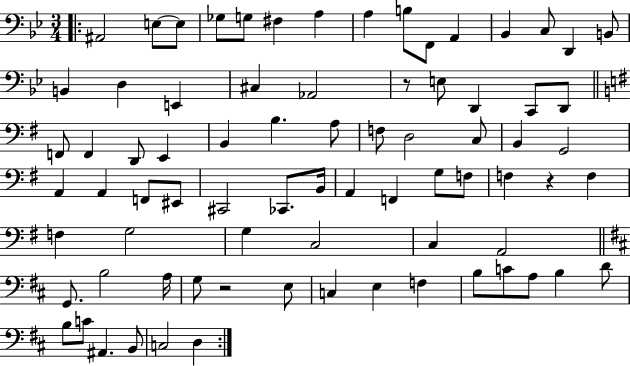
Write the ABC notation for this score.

X:1
T:
M:3/4
L:1/8
K:Bb clef=bass
|: ^A,,4 =E,- =E, | _G, =G, ^F,2 A,2 | A,2 =B, F,, A,,2 | B,,2 C, D,,2 =B,, |
=B,,2 D,2 =E,,2 | ^C,2 _A,,4 | z =E, D,,2 C,, D,, ||
K:Em clef=bass
=F,, =F,,2 D,, E,,2 | B,,2 B,3 A, | =F, D,4 C, | B,,2 G,,4 |
A,,2 A,,2 =F,, ^E,, | ^C,,4 _C,,3/2 B,,/2 | A,,2 =F,,2 G, =F, | =F,2 z2 =F,2 |
=F,2 G,4 | G,2 C,4 | C,2 A,,4 ||
K:D clef=bass
G,,3/2 B,4 A,/2 | G, z4 E, | =C,2 E,2 =F,2 | B, =C A, B,2 D |
B, =C ^A,,3 B,, | =C,4 D,2 :|